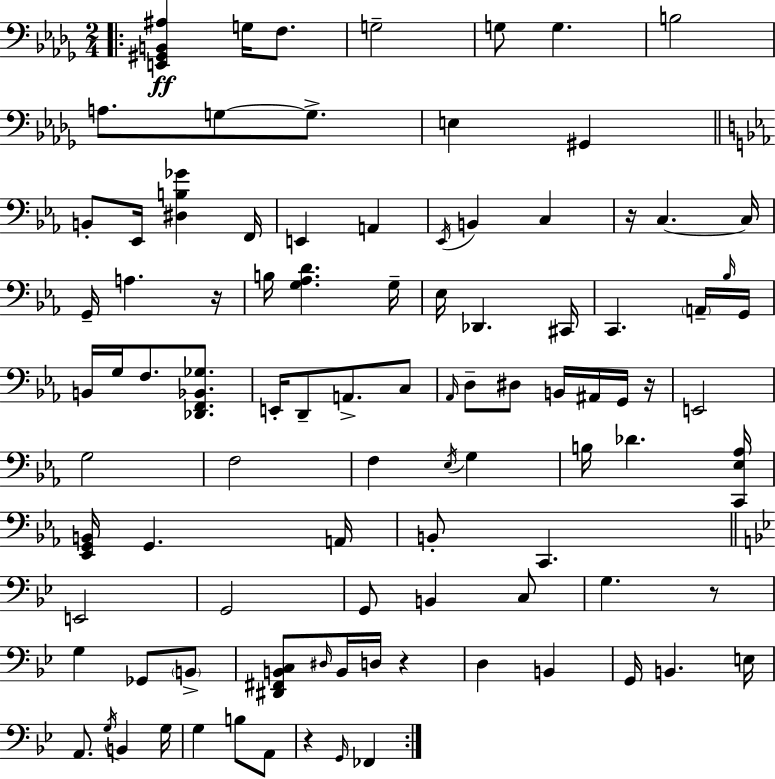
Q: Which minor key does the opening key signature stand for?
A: Bb minor